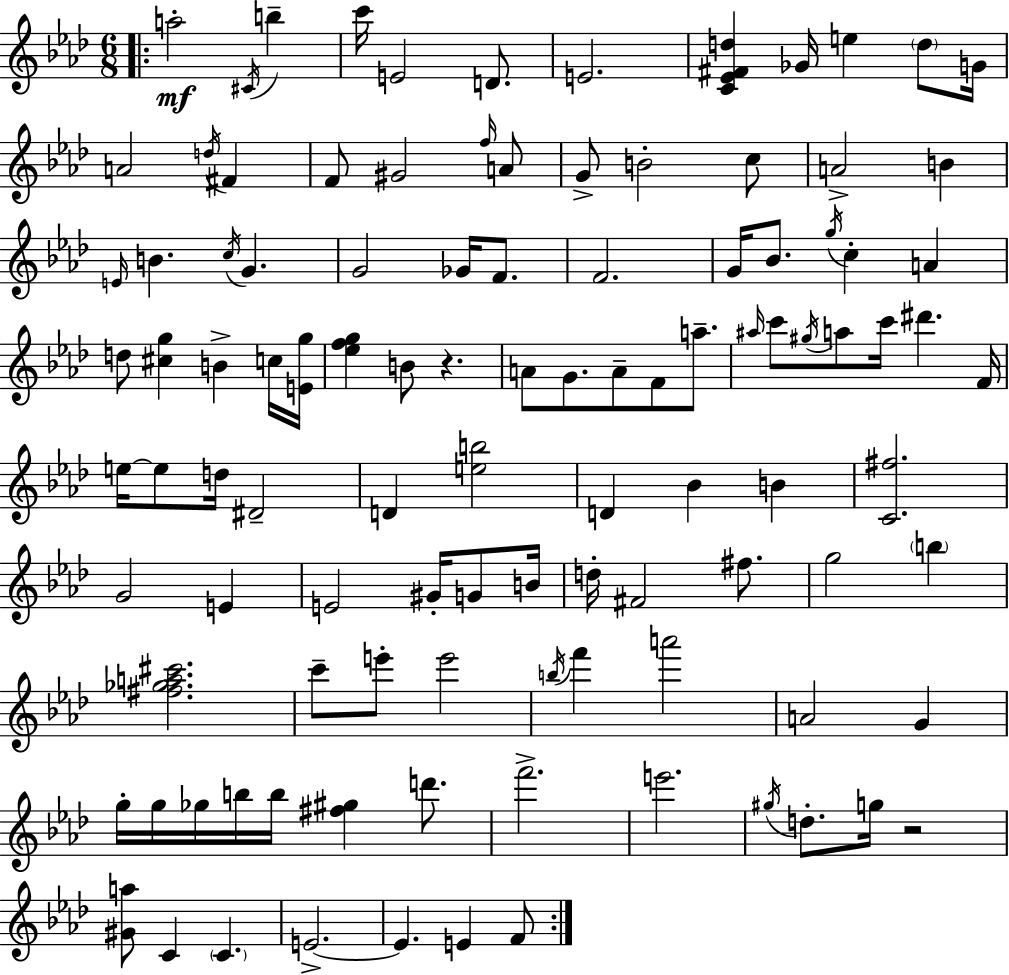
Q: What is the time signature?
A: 6/8